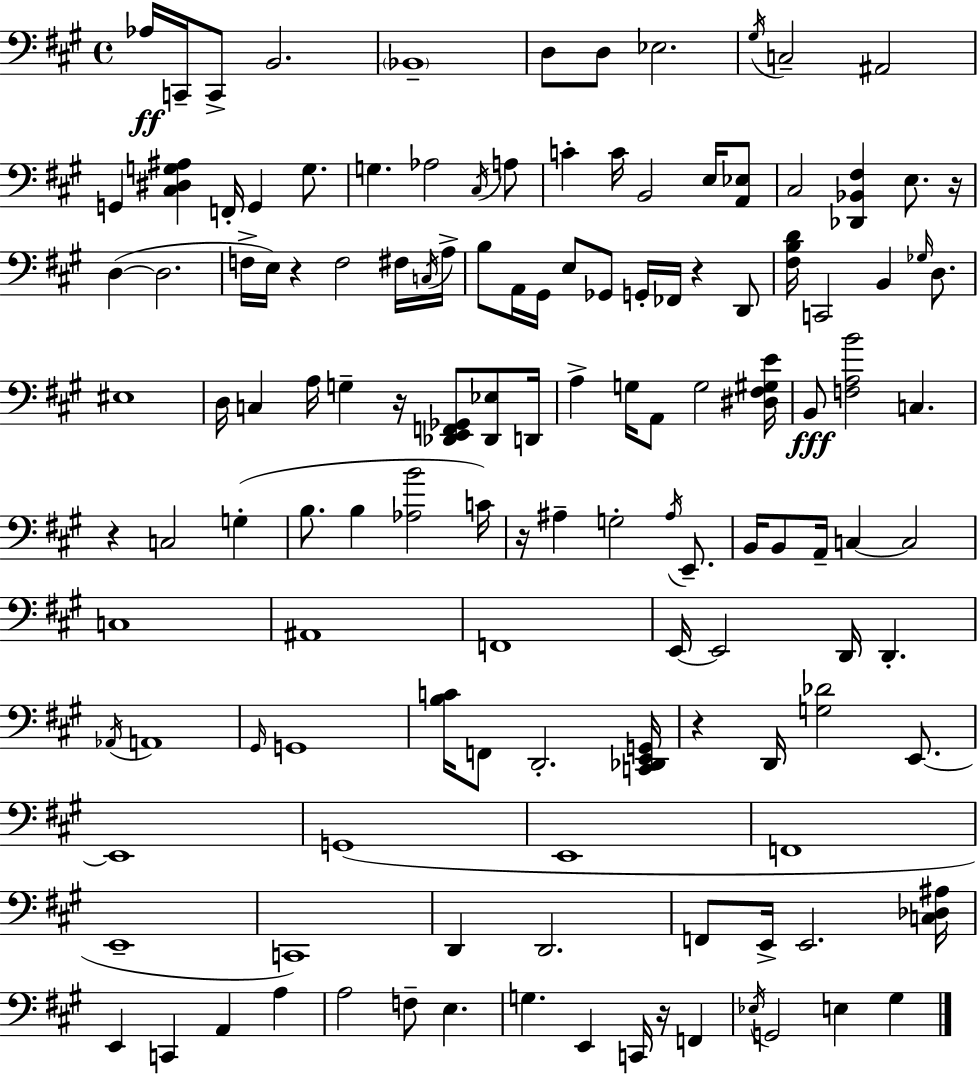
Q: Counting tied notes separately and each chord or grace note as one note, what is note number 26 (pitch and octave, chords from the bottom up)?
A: C#3